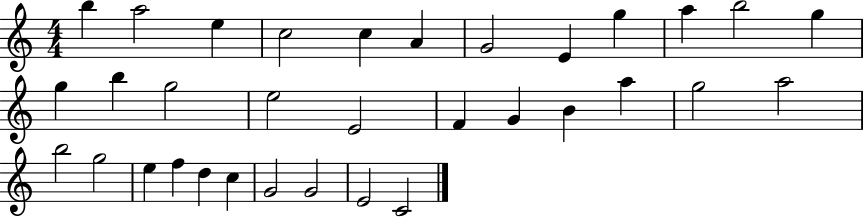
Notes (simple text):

B5/q A5/h E5/q C5/h C5/q A4/q G4/h E4/q G5/q A5/q B5/h G5/q G5/q B5/q G5/h E5/h E4/h F4/q G4/q B4/q A5/q G5/h A5/h B5/h G5/h E5/q F5/q D5/q C5/q G4/h G4/h E4/h C4/h